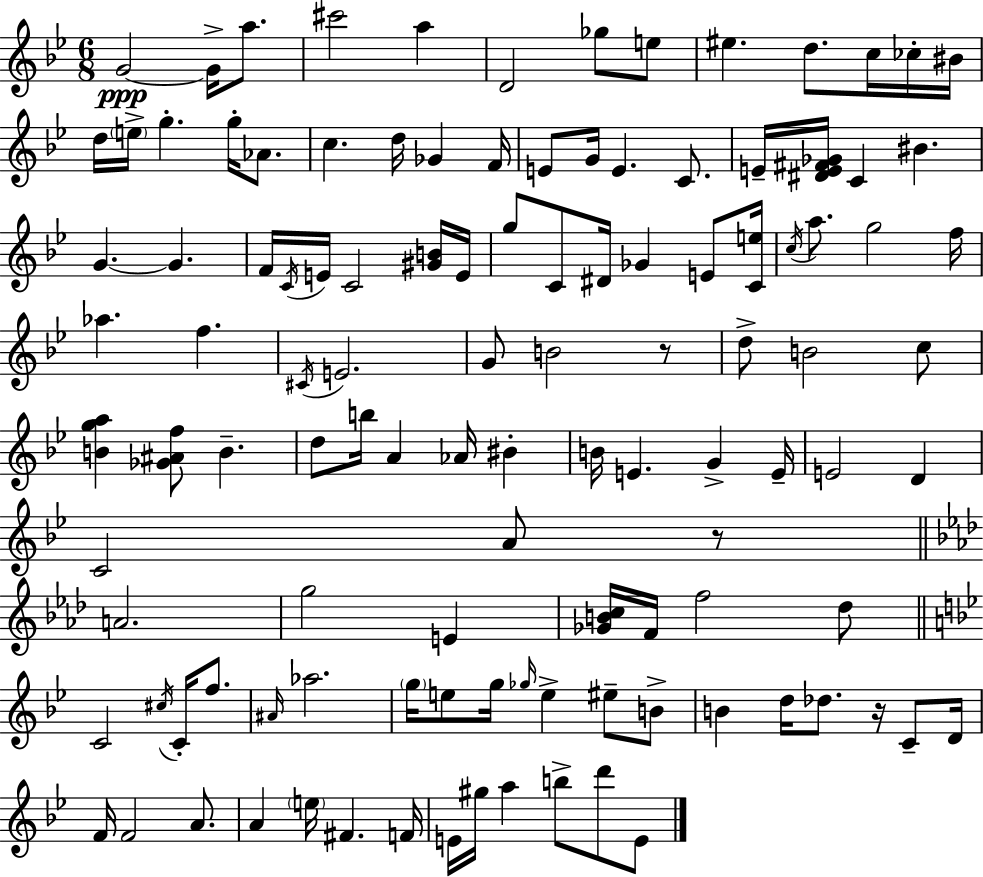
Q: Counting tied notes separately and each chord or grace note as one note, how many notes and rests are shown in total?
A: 114